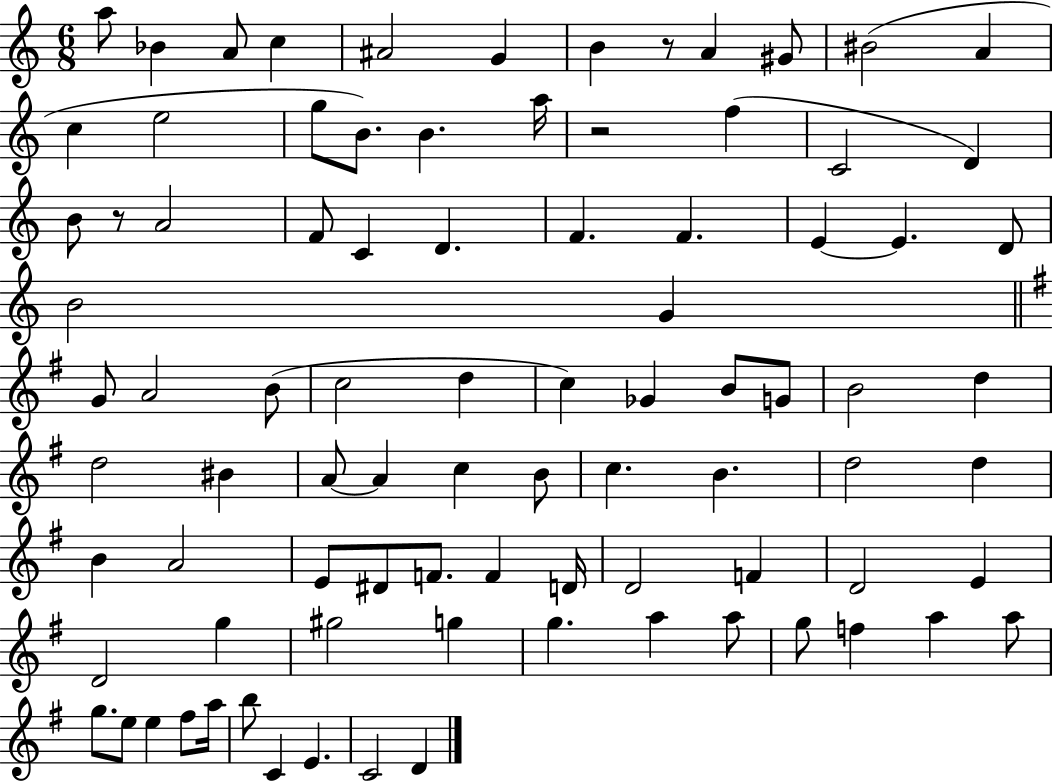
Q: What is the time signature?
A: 6/8